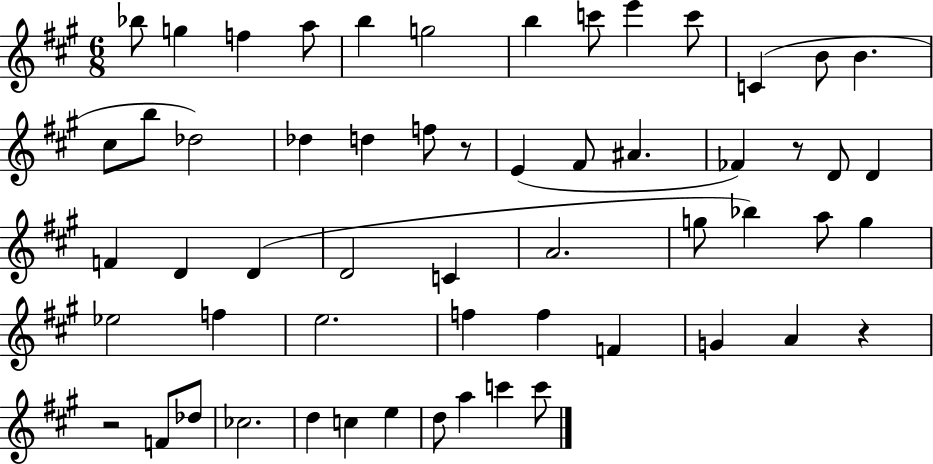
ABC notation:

X:1
T:
M:6/8
L:1/8
K:A
_b =g2 =f2 a | b2 =g4 | b2 =c' e'2 =c' | (=C2 B B3 |
c b _d4) | _d2 =d2 =f z | (E2 F ^A3 | _F2) z D D2 |
=F2 D2 (D2 | D4 =C2 | A6 | =g _b2) a =g2 |
_e4 =f2 | e6 | =f2 =f2 =F2 | =G2 A2 z2 |
z4 =F _d | _c6 | d2 =c2 e2 | d a2 =c'2 =c' |]